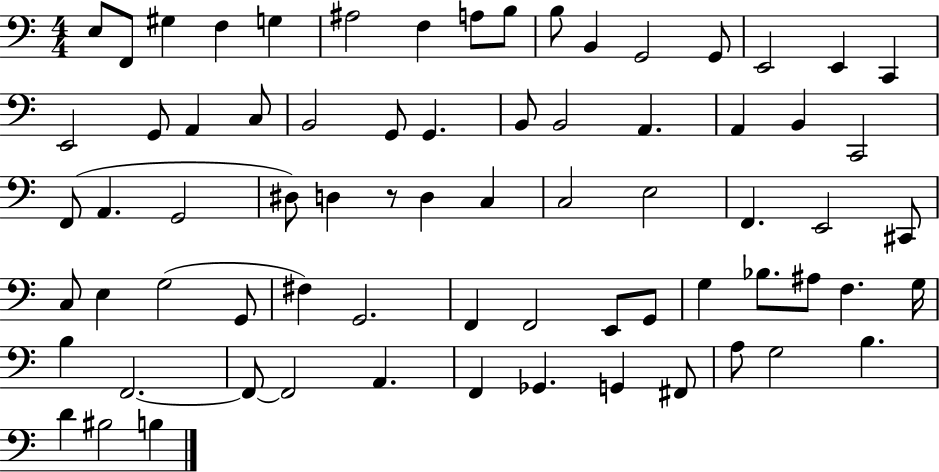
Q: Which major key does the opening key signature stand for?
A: C major